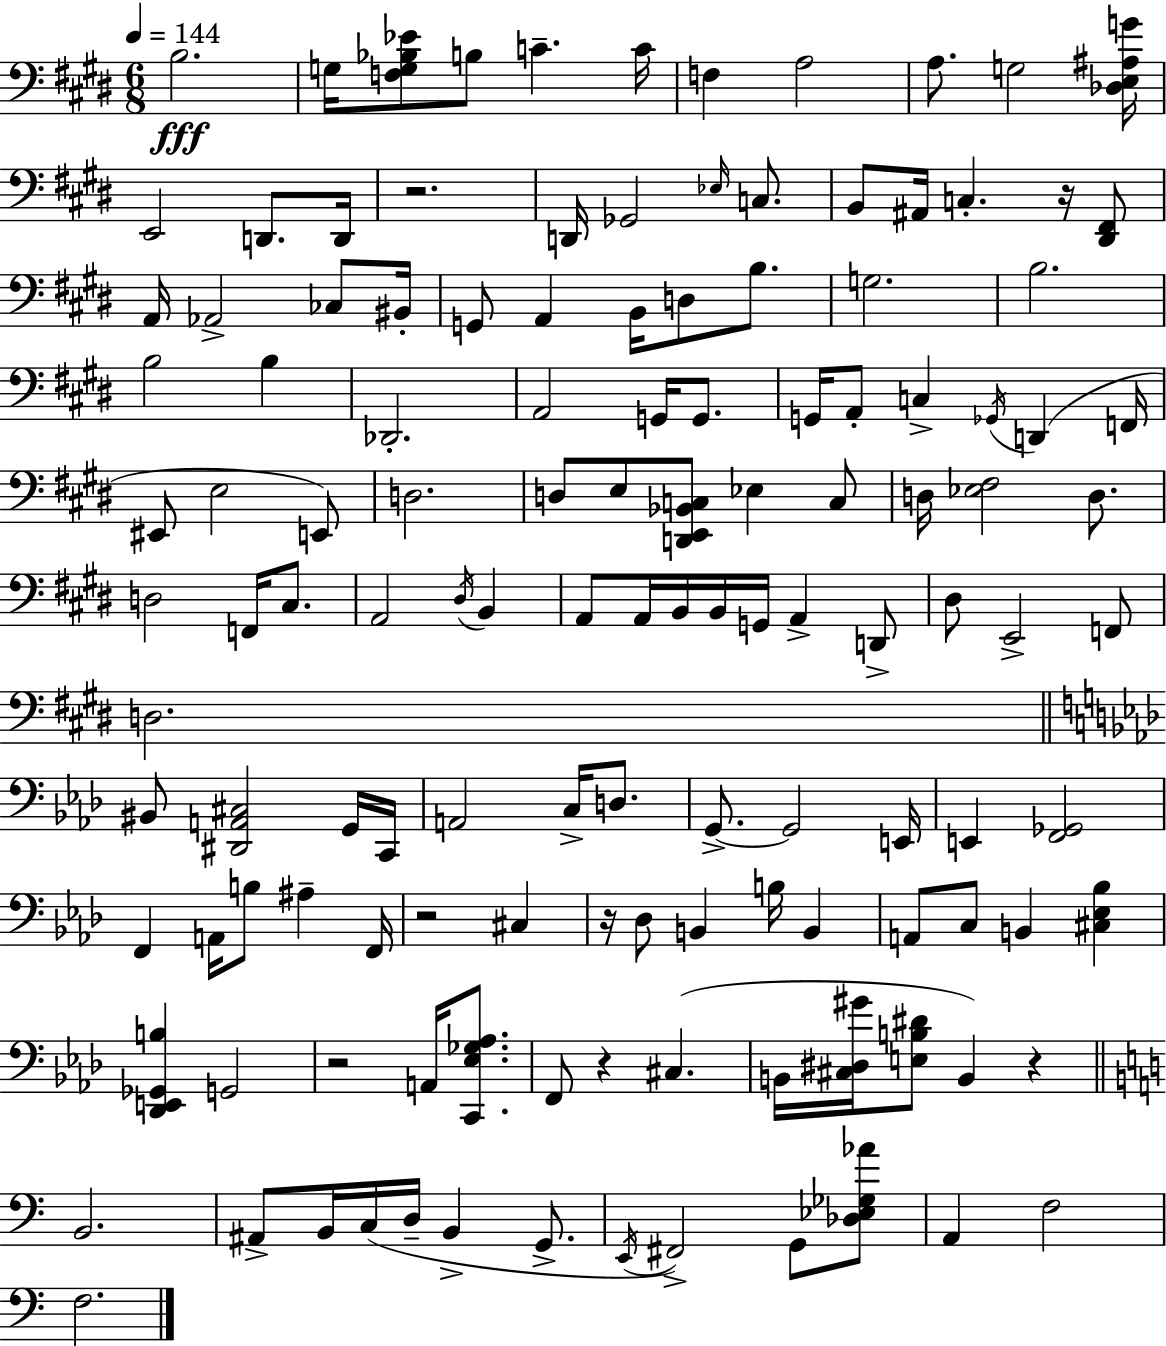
B3/h. G3/s [F3,G3,Bb3,Eb4]/e B3/e C4/q. C4/s F3/q A3/h A3/e. G3/h [Db3,E3,A#3,G4]/s E2/h D2/e. D2/s R/h. D2/s Gb2/h {Eb3/s} C3/e. B2/e A#2/s C3/q. R/s [D#2,F#2]/e A2/s Ab2/h Cb3/e B#2/s G2/e A2/q B2/s D3/e B3/e. G3/h. B3/h. B3/h B3/q Db2/h. A2/h G2/s G2/e. G2/s A2/e C3/q {Gb2/s} D2/q F2/s E#2/e E3/h E2/e D3/h. D3/e E3/e [D2,E2,Bb2,C3]/e Eb3/q C3/e D3/s [Eb3,F#3]/h D3/e. D3/h F2/s C#3/e. A2/h {D#3/s} B2/q A2/e A2/s B2/s B2/s G2/s A2/q D2/e D#3/e E2/h F2/e D3/h. B#2/e [D#2,A2,C#3]/h G2/s C2/s A2/h C3/s D3/e. G2/e. G2/h E2/s E2/q [F2,Gb2]/h F2/q A2/s B3/e A#3/q F2/s R/h C#3/q R/s Db3/e B2/q B3/s B2/q A2/e C3/e B2/q [C#3,Eb3,Bb3]/q [Db2,E2,Gb2,B3]/q G2/h R/h A2/s [C2,Eb3,Gb3,Ab3]/e. F2/e R/q C#3/q. B2/s [C#3,D#3,G#4]/s [E3,B3,D#4]/e B2/q R/q B2/h. A#2/e B2/s C3/s D3/s B2/q G2/e. {E2/s} F#2/h G2/e [Db3,Eb3,Gb3,Ab4]/e A2/q F3/h F3/h.